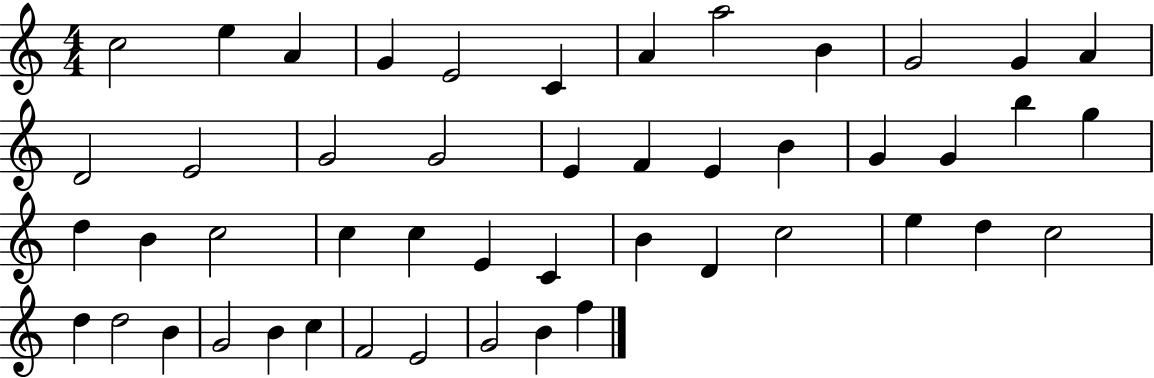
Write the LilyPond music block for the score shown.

{
  \clef treble
  \numericTimeSignature
  \time 4/4
  \key c \major
  c''2 e''4 a'4 | g'4 e'2 c'4 | a'4 a''2 b'4 | g'2 g'4 a'4 | \break d'2 e'2 | g'2 g'2 | e'4 f'4 e'4 b'4 | g'4 g'4 b''4 g''4 | \break d''4 b'4 c''2 | c''4 c''4 e'4 c'4 | b'4 d'4 c''2 | e''4 d''4 c''2 | \break d''4 d''2 b'4 | g'2 b'4 c''4 | f'2 e'2 | g'2 b'4 f''4 | \break \bar "|."
}